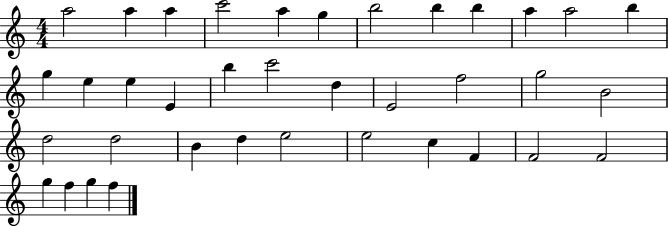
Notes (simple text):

A5/h A5/q A5/q C6/h A5/q G5/q B5/h B5/q B5/q A5/q A5/h B5/q G5/q E5/q E5/q E4/q B5/q C6/h D5/q E4/h F5/h G5/h B4/h D5/h D5/h B4/q D5/q E5/h E5/h C5/q F4/q F4/h F4/h G5/q F5/q G5/q F5/q